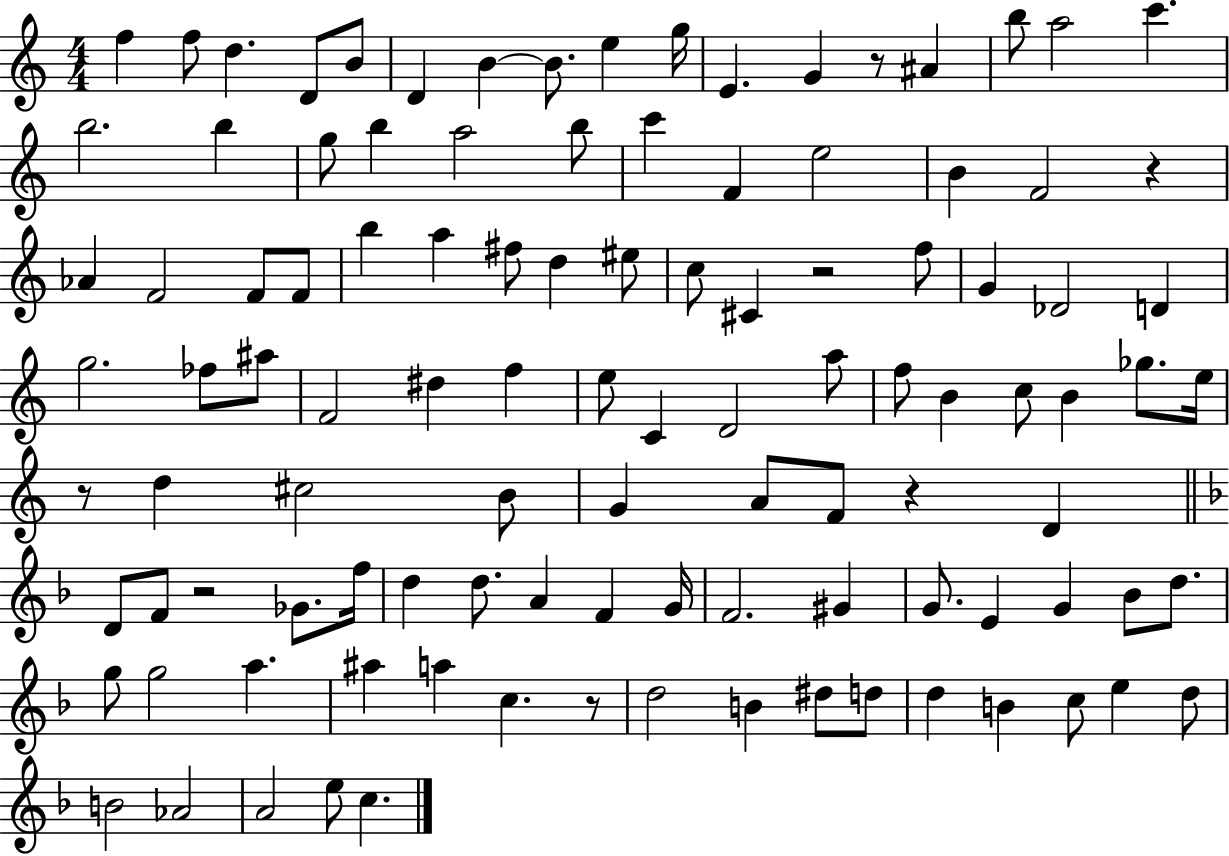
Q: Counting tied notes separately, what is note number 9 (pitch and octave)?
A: E5